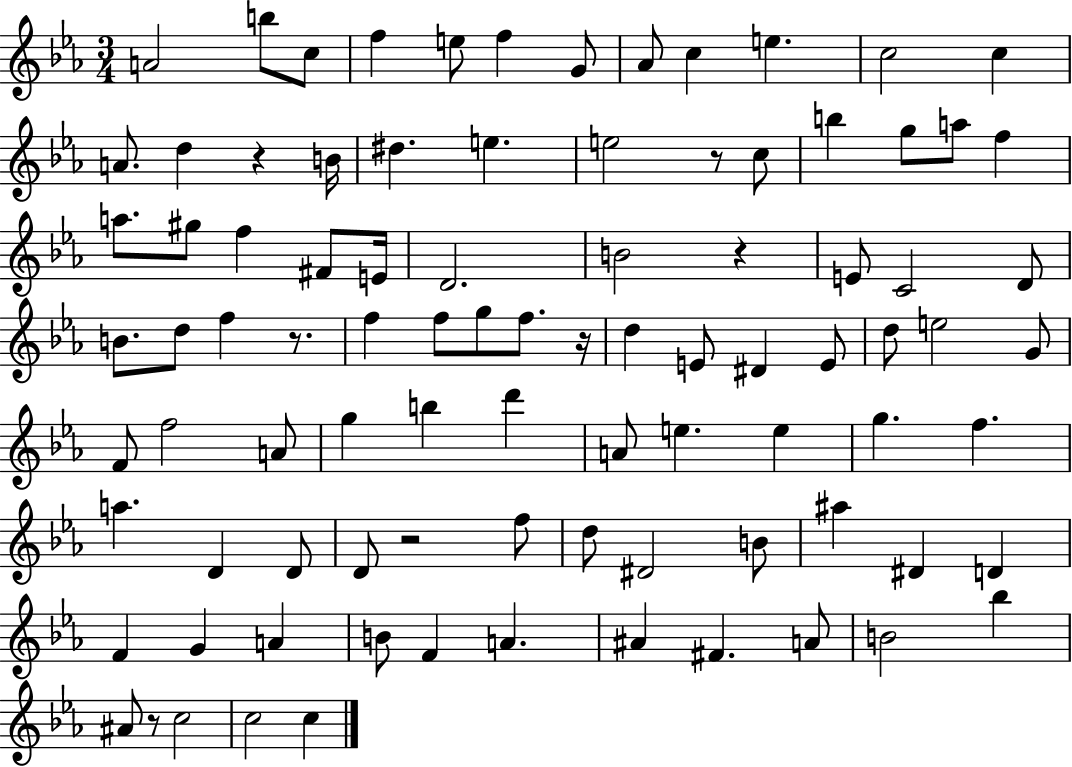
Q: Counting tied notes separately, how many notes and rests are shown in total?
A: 91